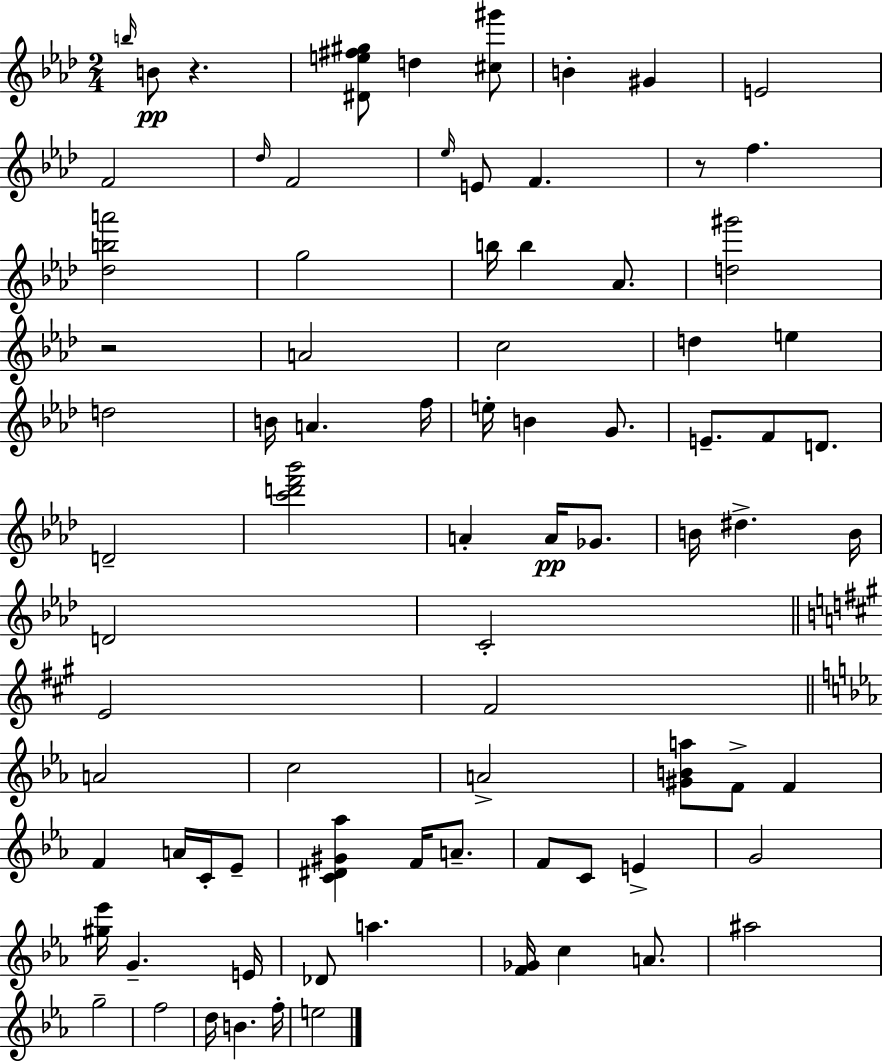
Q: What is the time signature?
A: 2/4